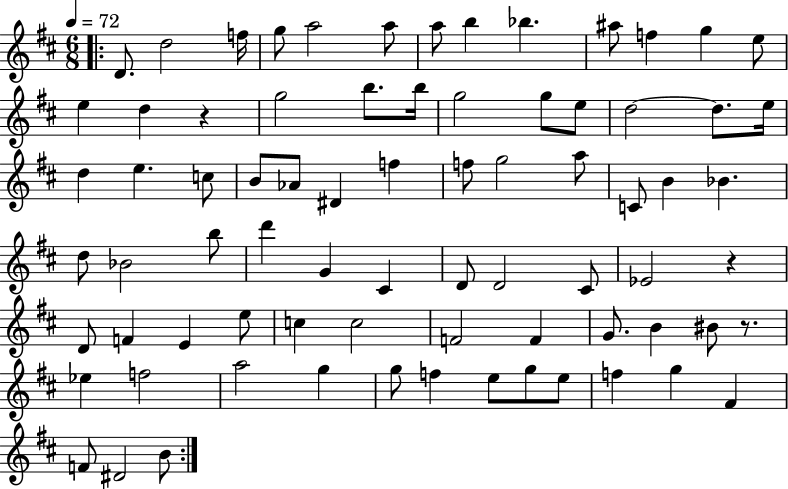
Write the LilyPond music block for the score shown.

{
  \clef treble
  \numericTimeSignature
  \time 6/8
  \key d \major
  \tempo 4 = 72
  \repeat volta 2 { \bar ".|:" d'8. d''2 f''16 | g''8 a''2 a''8 | a''8 b''4 bes''4. | ais''8 f''4 g''4 e''8 | \break e''4 d''4 r4 | g''2 b''8. b''16 | g''2 g''8 e''8 | d''2~ d''8. e''16 | \break d''4 e''4. c''8 | b'8 aes'8 dis'4 f''4 | f''8 g''2 a''8 | c'8 b'4 bes'4. | \break d''8 bes'2 b''8 | d'''4 g'4 cis'4 | d'8 d'2 cis'8 | ees'2 r4 | \break d'8 f'4 e'4 e''8 | c''4 c''2 | f'2 f'4 | g'8. b'4 bis'8 r8. | \break ees''4 f''2 | a''2 g''4 | g''8 f''4 e''8 g''8 e''8 | f''4 g''4 fis'4 | \break f'8 dis'2 b'8 | }
}